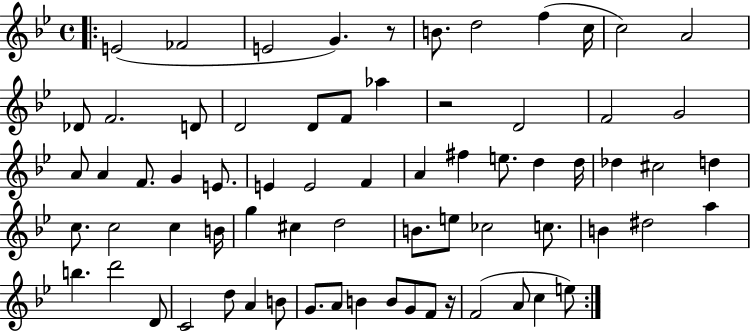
X:1
T:
M:C
L:1/8
K:Bb
|: (=E4 _F4 | =E4 G3) z | =B3/2 d4 (f2 c/2 | c4) A4 |
_D F6 =D | D4 D F _a2 | z4 D4 | F4 G4 |
A A2 F3/2 G2 =E3/2 | =E2 =E4 F2 | A2 ^f2 =e3/2 d2 d/2 | _d2 ^c4 =d2 |
c3/2 c4 c2 =B/2 | g2 ^c2 d4 | =B3/2 =e _c4 =c3/2 | =B2 ^d4 a2 |
=b3 d'4 D | C4 d A2 =B | G3/2 A =B2 =B G F z/2 | (F4 A c2 =e) :|